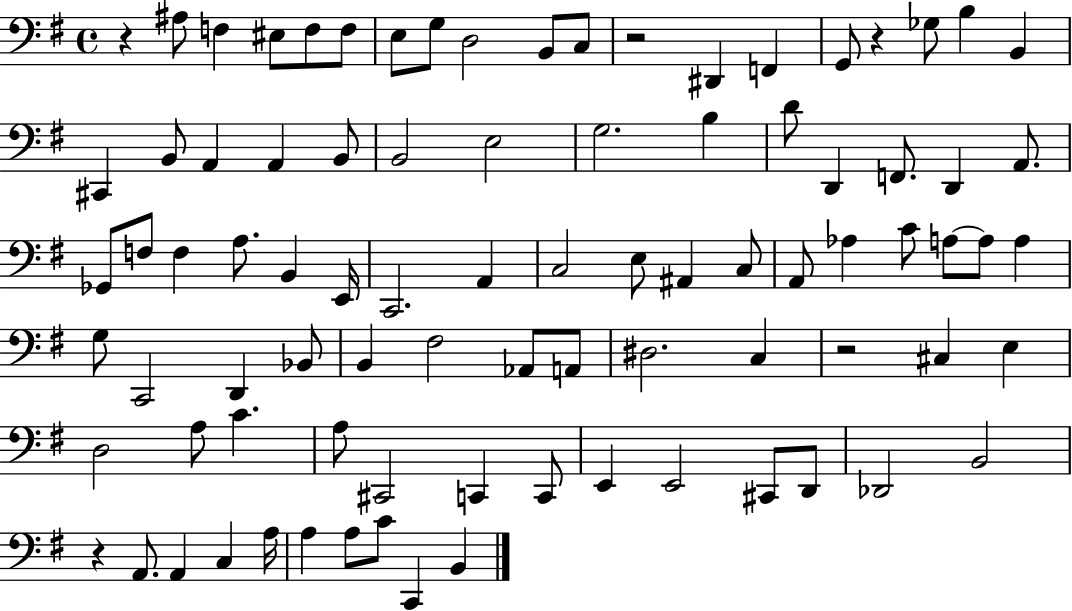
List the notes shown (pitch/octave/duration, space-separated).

R/q A#3/e F3/q E#3/e F3/e F3/e E3/e G3/e D3/h B2/e C3/e R/h D#2/q F2/q G2/e R/q Gb3/e B3/q B2/q C#2/q B2/e A2/q A2/q B2/e B2/h E3/h G3/h. B3/q D4/e D2/q F2/e. D2/q A2/e. Gb2/e F3/e F3/q A3/e. B2/q E2/s C2/h. A2/q C3/h E3/e A#2/q C3/e A2/e Ab3/q C4/e A3/e A3/e A3/q G3/e C2/h D2/q Bb2/e B2/q F#3/h Ab2/e A2/e D#3/h. C3/q R/h C#3/q E3/q D3/h A3/e C4/q. A3/e C#2/h C2/q C2/e E2/q E2/h C#2/e D2/e Db2/h B2/h R/q A2/e. A2/q C3/q A3/s A3/q A3/e C4/e C2/q B2/q